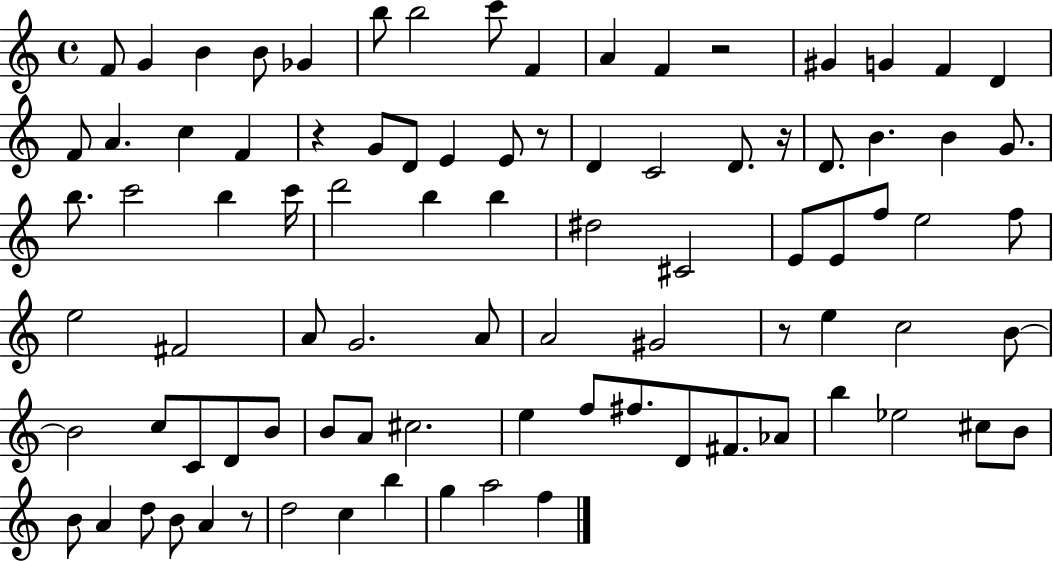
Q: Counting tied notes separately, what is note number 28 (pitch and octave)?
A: B4